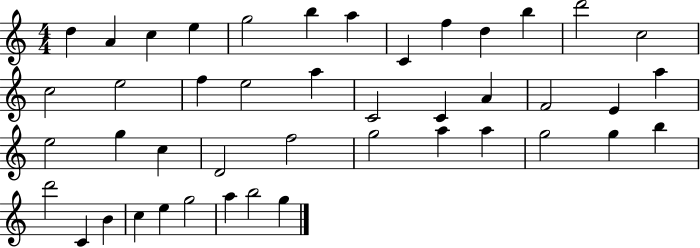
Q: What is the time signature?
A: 4/4